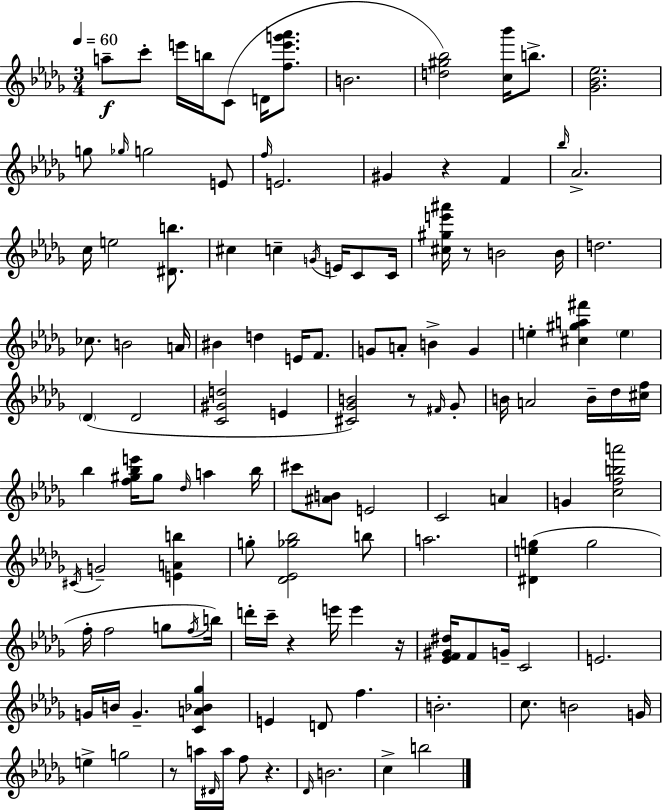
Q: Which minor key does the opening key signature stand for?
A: Bb minor